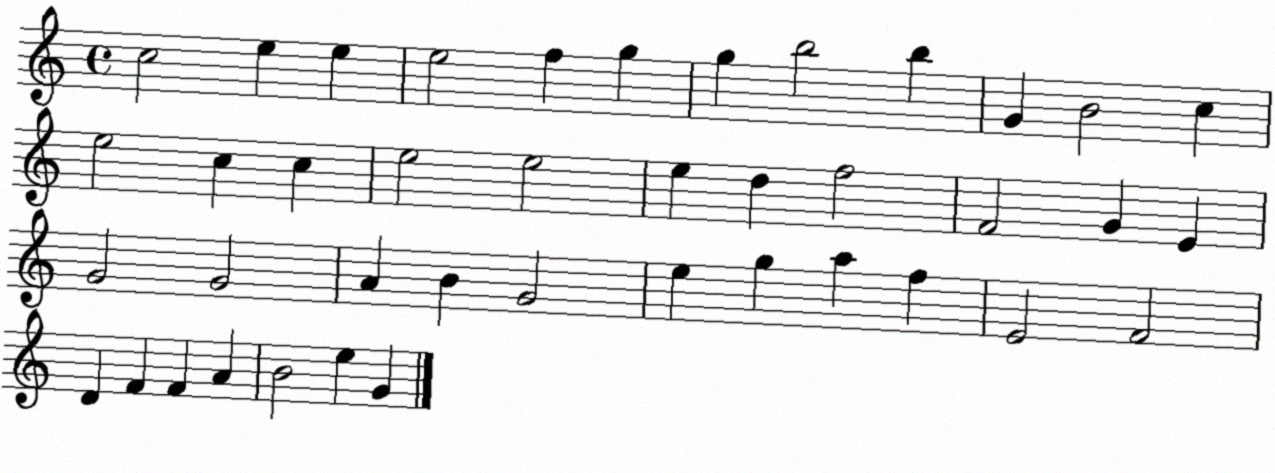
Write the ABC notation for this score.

X:1
T:
M:C
L:1/8
K:C
c4 e2 e2 | e4 f2 g2 | g2 b4 b2 | G2 B4 c2 |
e4 c2 c2 | e4 e4 | e2 d2 f4 | F4 G2 E2 |
G4 G4 | A2 B2 G4 | e2 g2 a2 f2 | E4 F4 |
D2 F2 F2 A2 | B4 e2 G2 |]